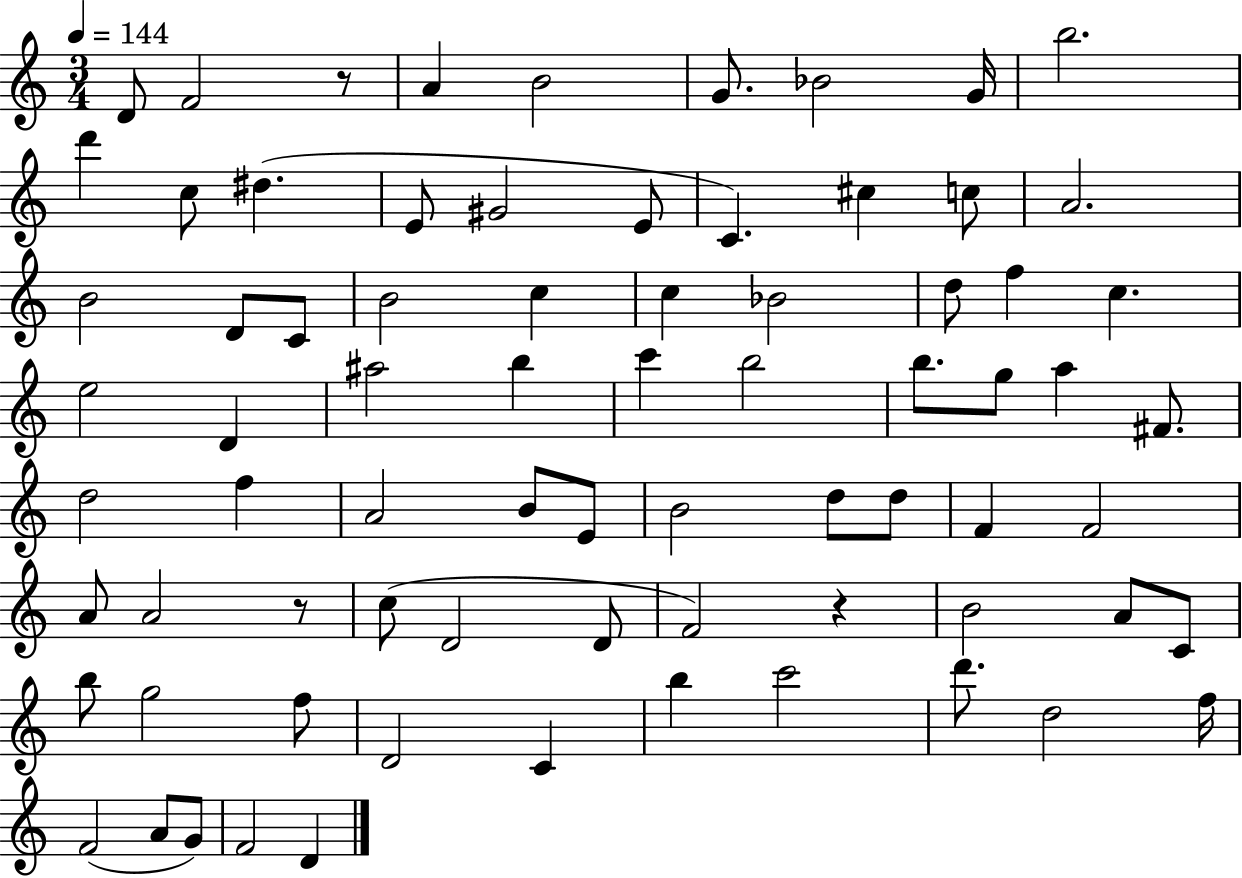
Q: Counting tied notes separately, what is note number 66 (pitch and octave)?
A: D5